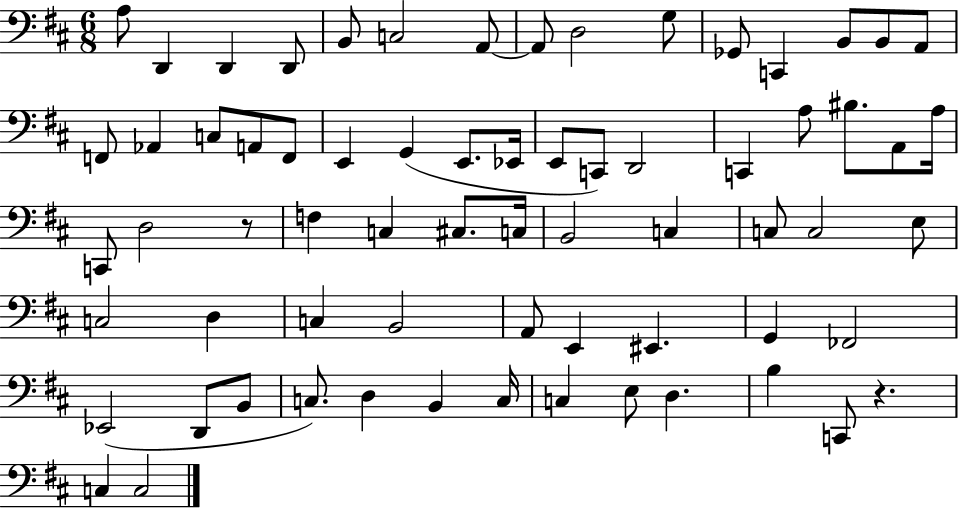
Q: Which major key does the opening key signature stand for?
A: D major